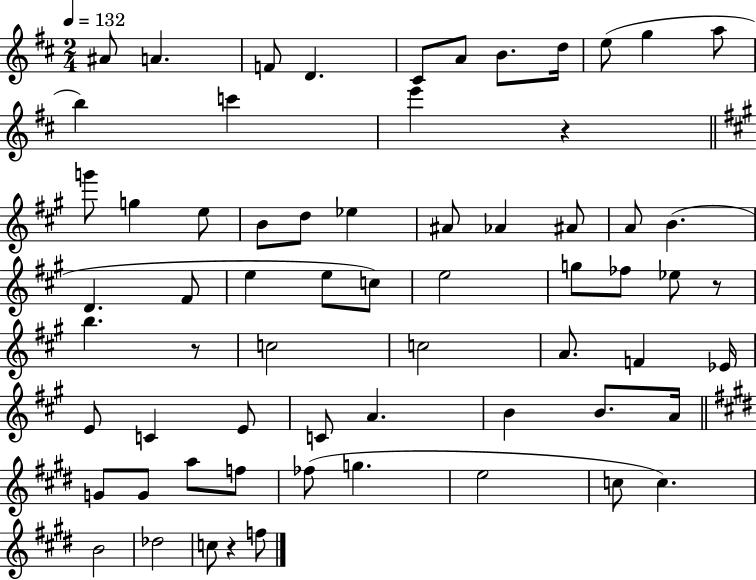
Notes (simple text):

A#4/e A4/q. F4/e D4/q. C#4/e A4/e B4/e. D5/s E5/e G5/q A5/e B5/q C6/q E6/q R/q G6/e G5/q E5/e B4/e D5/e Eb5/q A#4/e Ab4/q A#4/e A4/e B4/q. D4/q. F#4/e E5/q E5/e C5/e E5/h G5/e Fb5/e Eb5/e R/e B5/q. R/e C5/h C5/h A4/e. F4/q Eb4/s E4/e C4/q E4/e C4/e A4/q. B4/q B4/e. A4/s G4/e G4/e A5/e F5/e Fb5/e G5/q. E5/h C5/e C5/q. B4/h Db5/h C5/e R/q F5/e